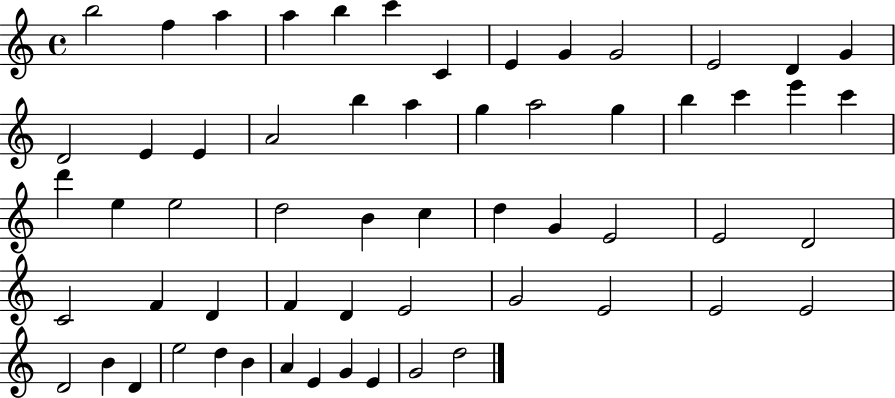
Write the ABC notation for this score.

X:1
T:
M:C
L:1/8
K:C
b4 f2 a2 | a2 b2 c'2 C2 | E2 G2 G4 | E4 D2 G2 |
D4 E2 E2 | A4 b2 a2 | g2 a4 g2 | b2 c'2 e'2 c'2 |
d'2 e2 e4 | d4 B2 c2 | d2 G2 E4 | E4 D4 |
C4 F2 D2 | F2 D2 E4 | G4 E4 | E4 E4 |
D4 B2 D2 | e4 d2 B2 | A2 E2 G2 E2 | G4 d4 |]